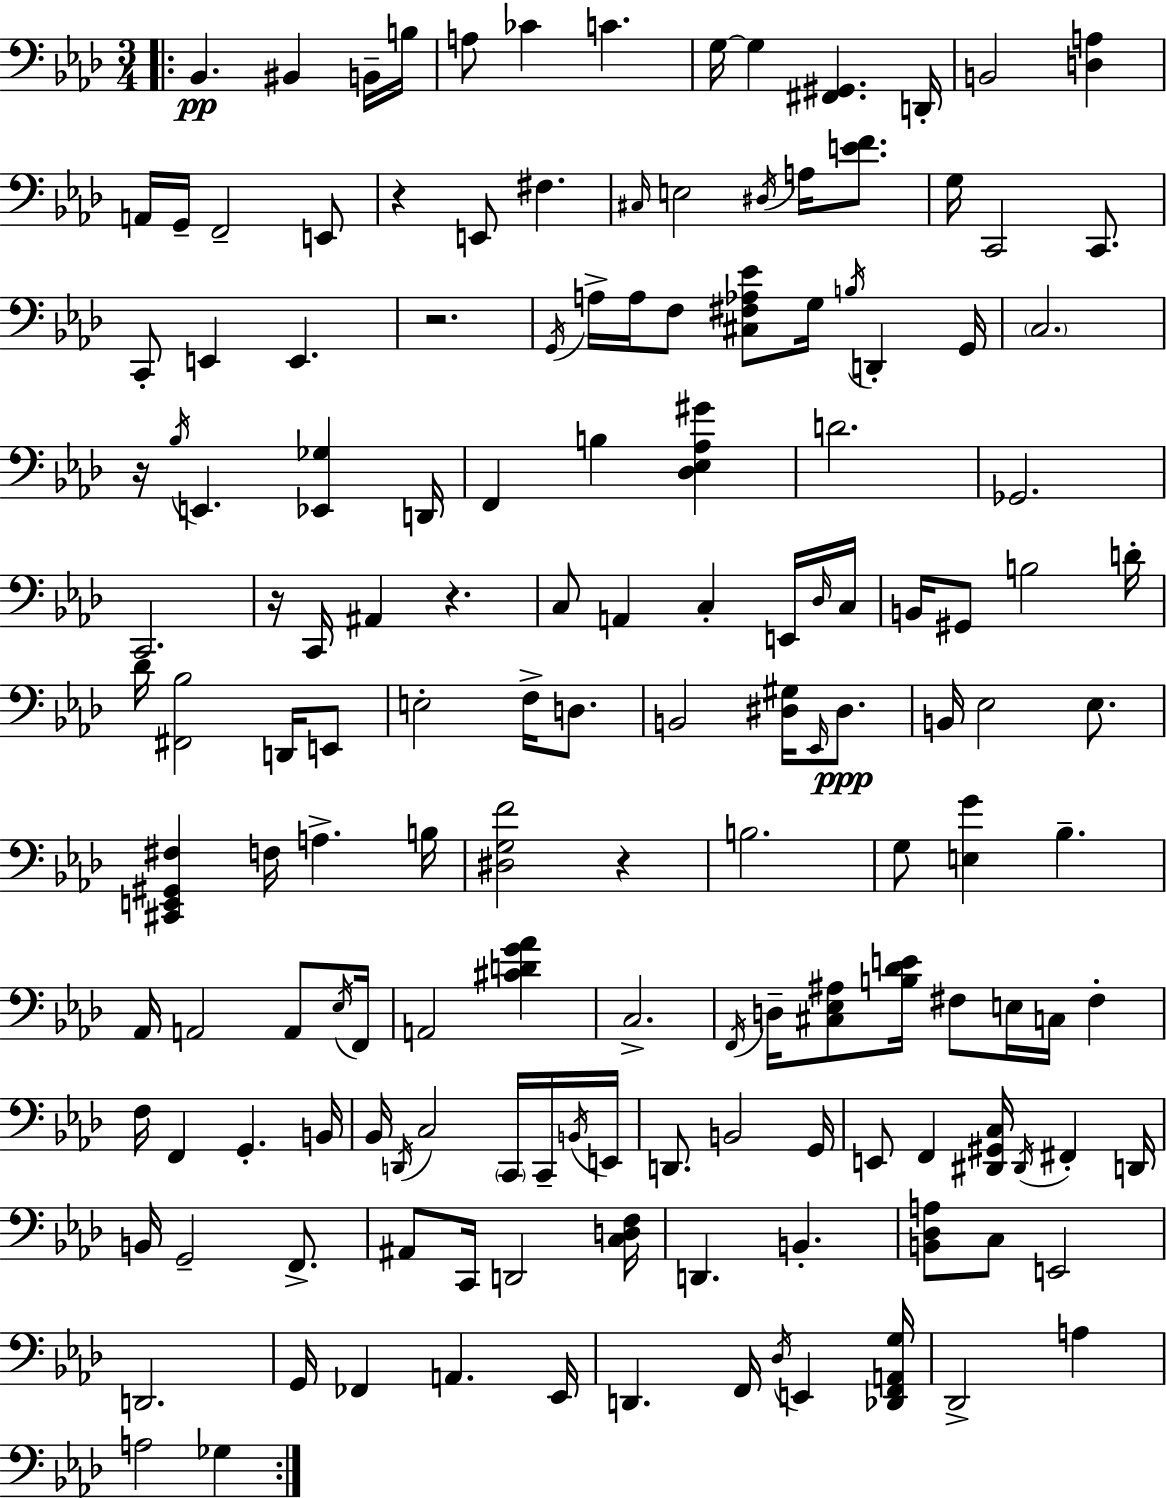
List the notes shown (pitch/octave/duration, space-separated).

Bb2/q. B#2/q B2/s B3/s A3/e Cb4/q C4/q. G3/s G3/q [F#2,G#2]/q. D2/s B2/h [D3,A3]/q A2/s G2/s F2/h E2/e R/q E2/e F#3/q. {C#3/s} E3/h {D#3/s} A3/s [E4,F4]/e. G3/s C2/h C2/e. C2/e E2/q E2/q. R/h. {G2/s} A3/s A3/s F3/e [C#3,F#3,Ab3,Eb4]/e G3/s {B3/s} D2/q G2/s C3/h. R/s {Bb3/s} E2/q. [Eb2,Gb3]/q D2/s F2/q B3/q [Db3,Eb3,Ab3,G#4]/q D4/h. Gb2/h. C2/h. R/s C2/s A#2/q R/q. C3/e A2/q C3/q E2/s {Db3/s} C3/s B2/s G#2/e B3/h D4/s Db4/s [F#2,Bb3]/h D2/s E2/e E3/h F3/s D3/e. B2/h [D#3,G#3]/s {Eb2/s} D#3/e. B2/s Eb3/h Eb3/e. [C#2,E2,G#2,F#3]/q F3/s A3/q. B3/s [D#3,G3,F4]/h R/q B3/h. G3/e [E3,G4]/q Bb3/q. Ab2/s A2/h A2/e {Eb3/s} F2/s A2/h [C#4,D4,G4,Ab4]/q C3/h. {F2/s} D3/s [C#3,Eb3,A#3]/e [B3,Db4,E4]/s F#3/e E3/s C3/s F#3/q F3/s F2/q G2/q. B2/s Bb2/s {D2/s} C3/h C2/s C2/s {B2/s} E2/s D2/e. B2/h G2/s E2/e F2/q [D#2,G#2,C3]/s {D#2/s} F#2/q D2/s B2/s G2/h F2/e. A#2/e C2/s D2/h [C3,D3,F3]/s D2/q. B2/q. [B2,Db3,A3]/e C3/e E2/h D2/h. G2/s Fb2/q A2/q. Eb2/s D2/q. F2/s {Db3/s} E2/q [Db2,F2,A2,G3]/s Db2/h A3/q A3/h Gb3/q